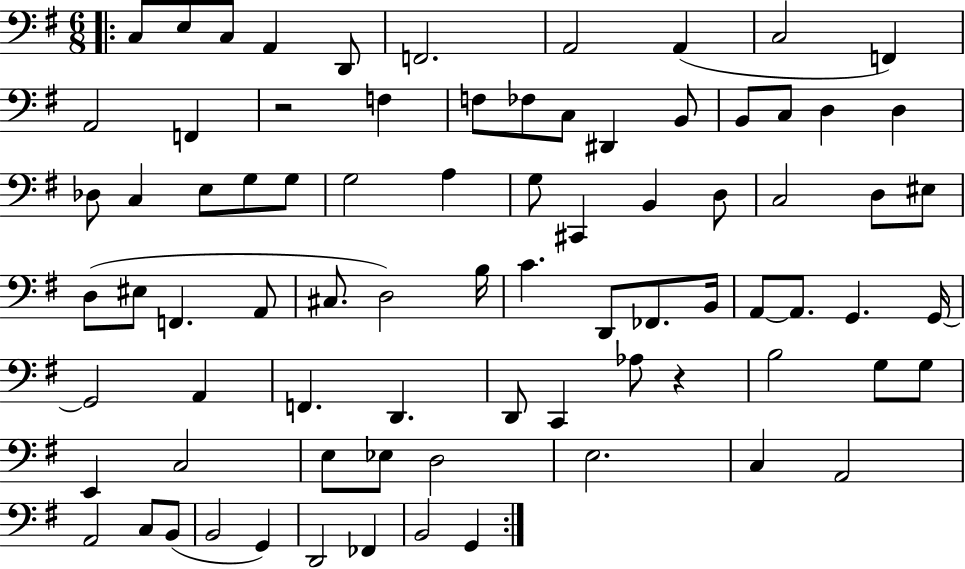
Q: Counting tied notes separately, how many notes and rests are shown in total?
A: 80